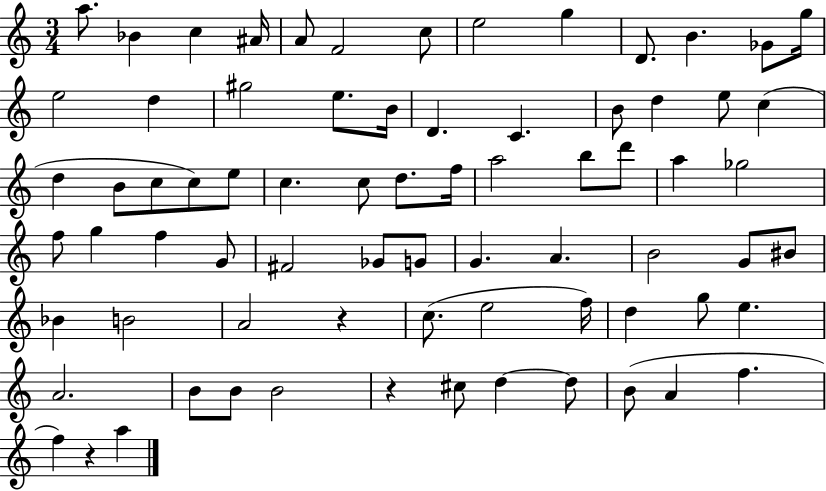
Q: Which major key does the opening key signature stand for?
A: C major